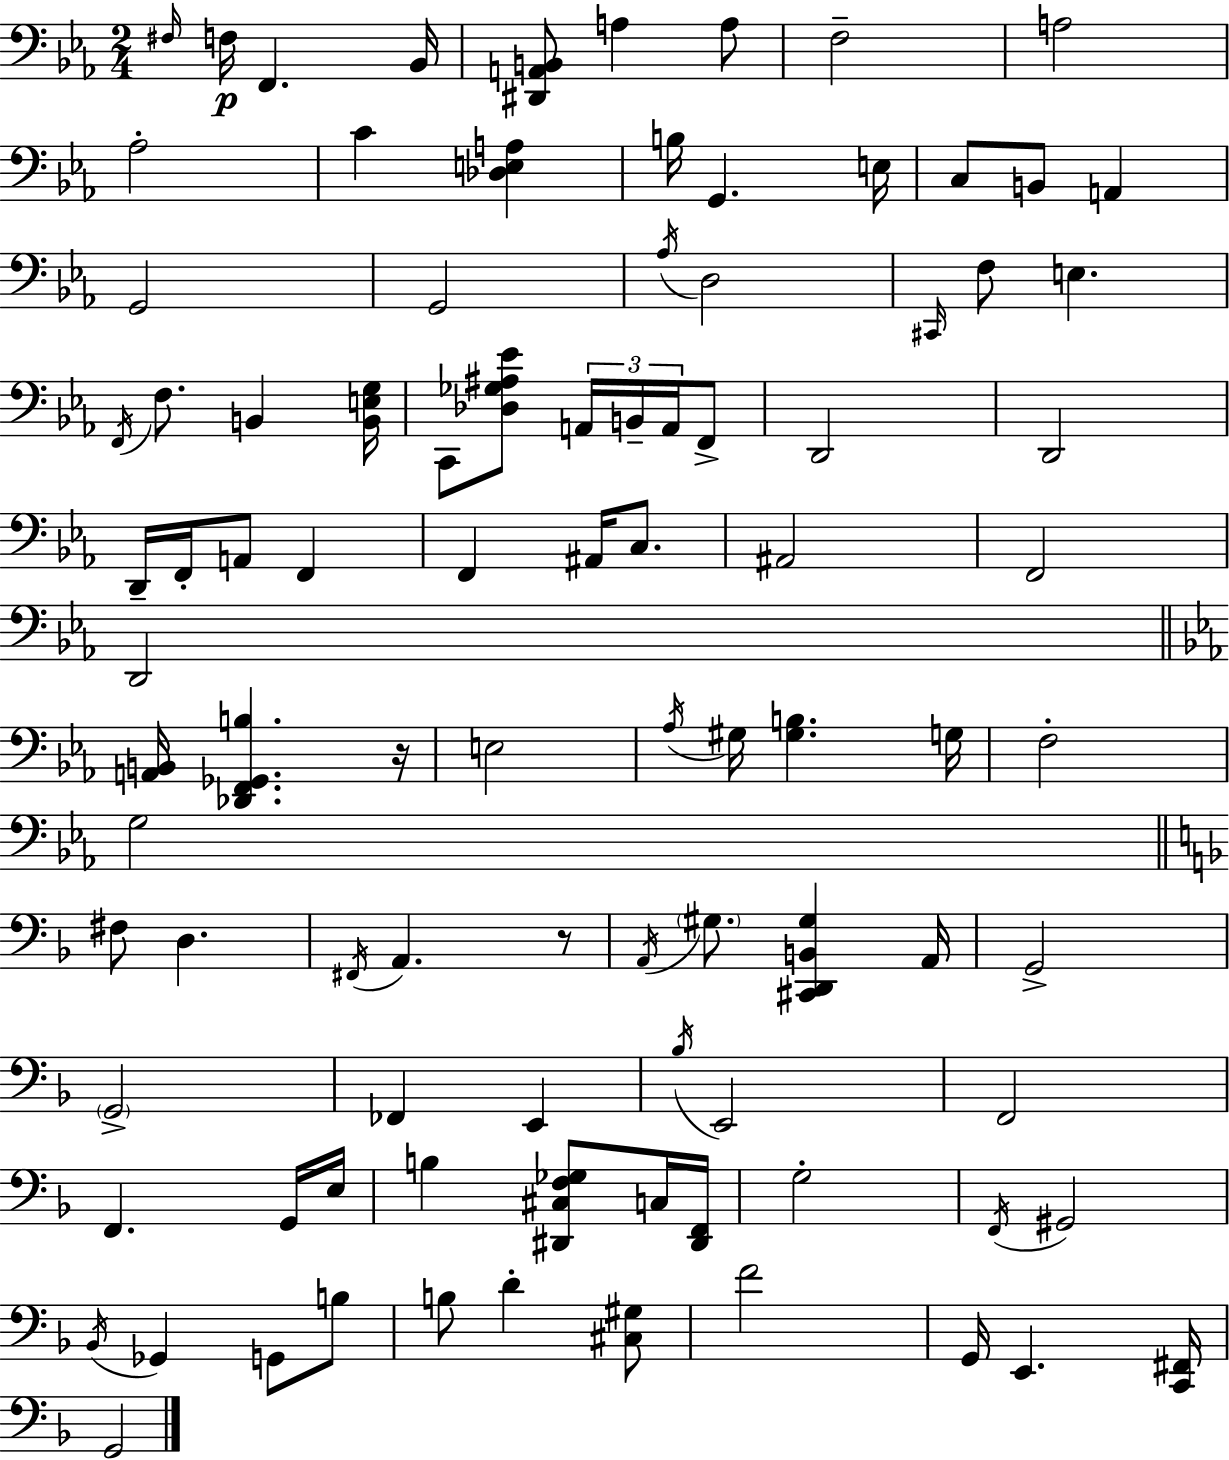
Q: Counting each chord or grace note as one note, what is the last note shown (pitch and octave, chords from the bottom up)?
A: G2